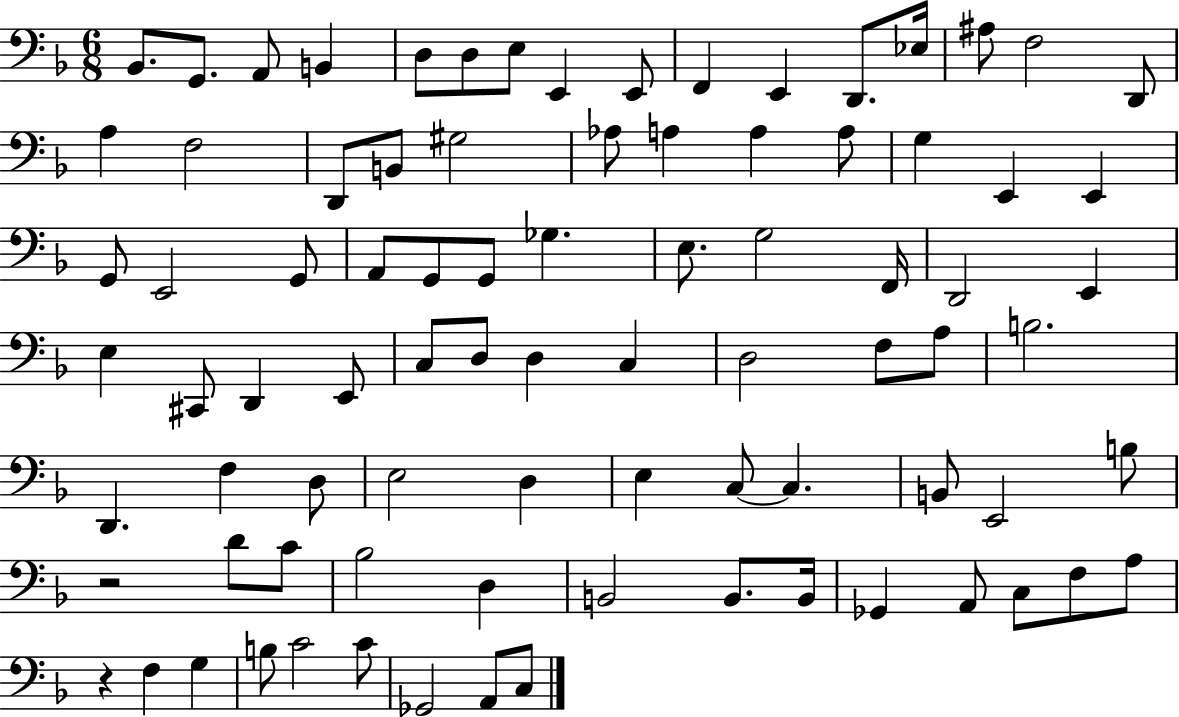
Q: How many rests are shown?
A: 2